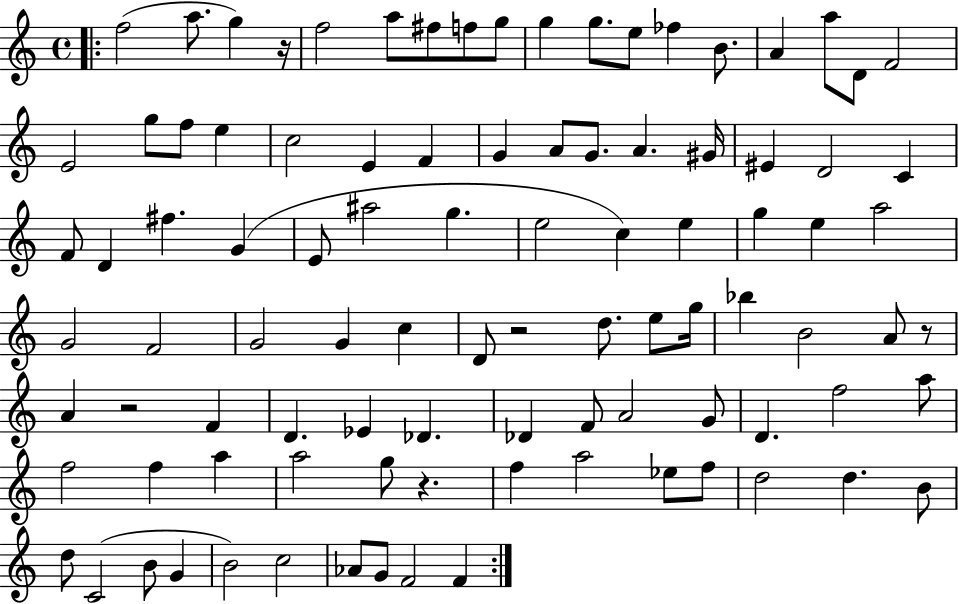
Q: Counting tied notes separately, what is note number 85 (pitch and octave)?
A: G4